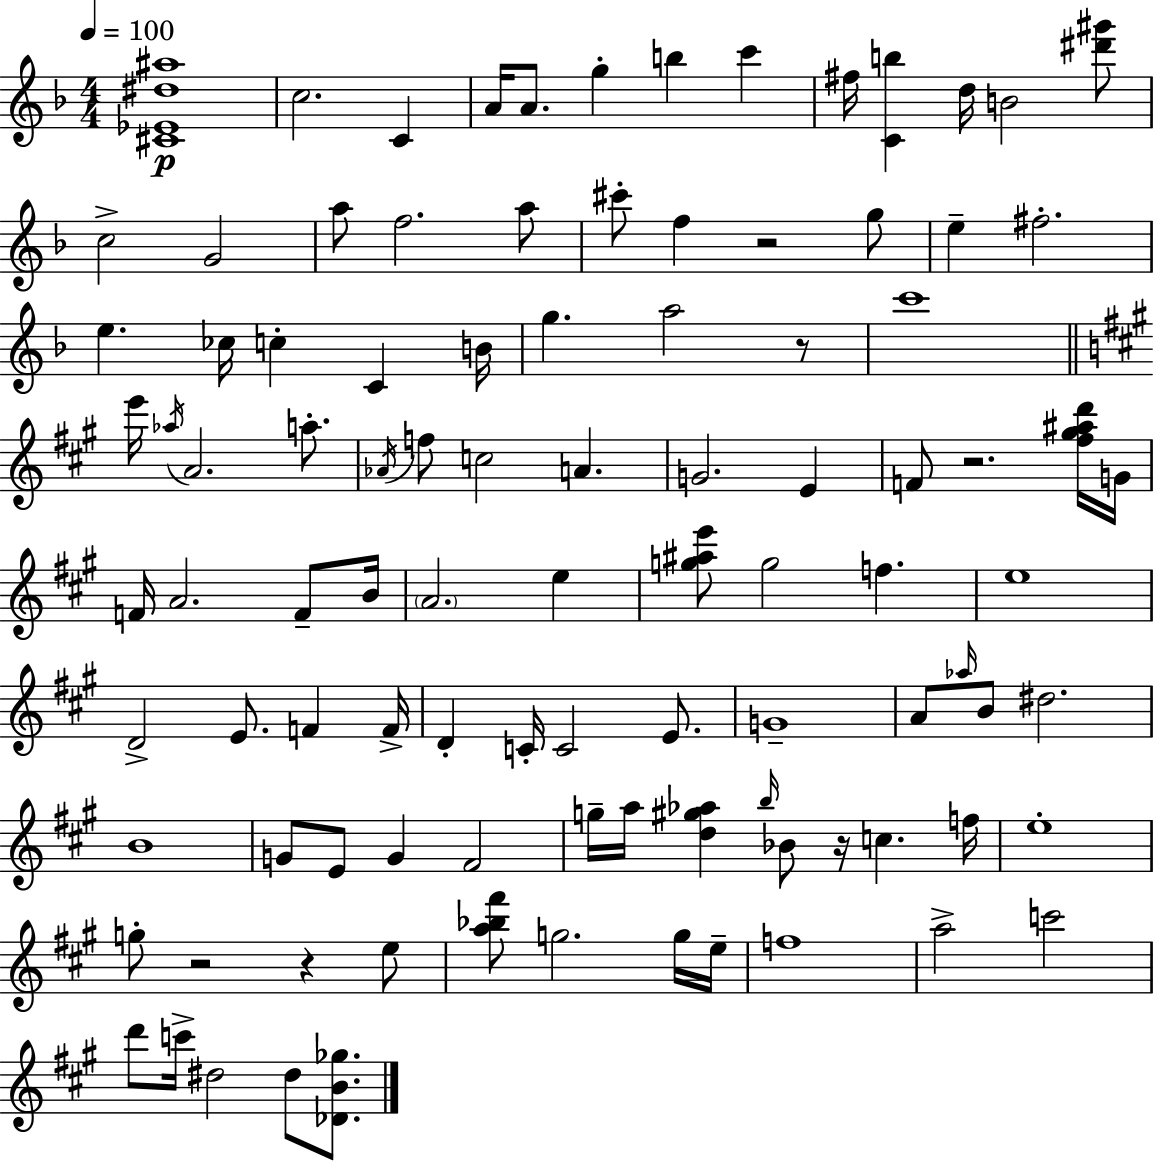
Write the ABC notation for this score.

X:1
T:
M:4/4
L:1/8
Q:1/4=100
K:F
!p![^C_E^d^a]8 | c6 C2 | A/2 A3/2 .g2 =b2 c'2 | ^f/2 [C=b]2 d/2 =B4 [^d'^g'] |
!accent!c4 G4 | a f6 a | .^c' f2 z4 g | !tenuto!e2 .^f6 |
e3 _c/2 .=c2 =C2 =B/2 | g3 a4 z | c'8 ||
K:A
e'/2 {/_a/2} =A6 .=a3/2 | {/_A/2} =f =c4 =A3 | =G6 E2 | =F z6 [^fg^ad']/2 =G/2 |
=F/2 A6 !tenuto!=F B/2 | A6 e2 | [=g^ae'] =g4 =f3 | e8 |
!accent!D4 E3/2 =F2 !accent!=F/2 | .D2 .=C/2 =C4 E3/2 | !tenuto!=G8 | A {_a/2} B ^d6 |
B8 | =G E =G2 F4 | !tenuto!=g/2 a/2 [d^g_a]2 {b/2} _B z/2 =c3 =f/2 | .e8 |
.=g z4 z2 e | [a_bf'] =g6 =g/2 !tenuto!e/2 | =f8 | !accent!a4 =c'4 |
d' !accent!=c'/2 ^d4 ^d [_DB_g]3/2 |]